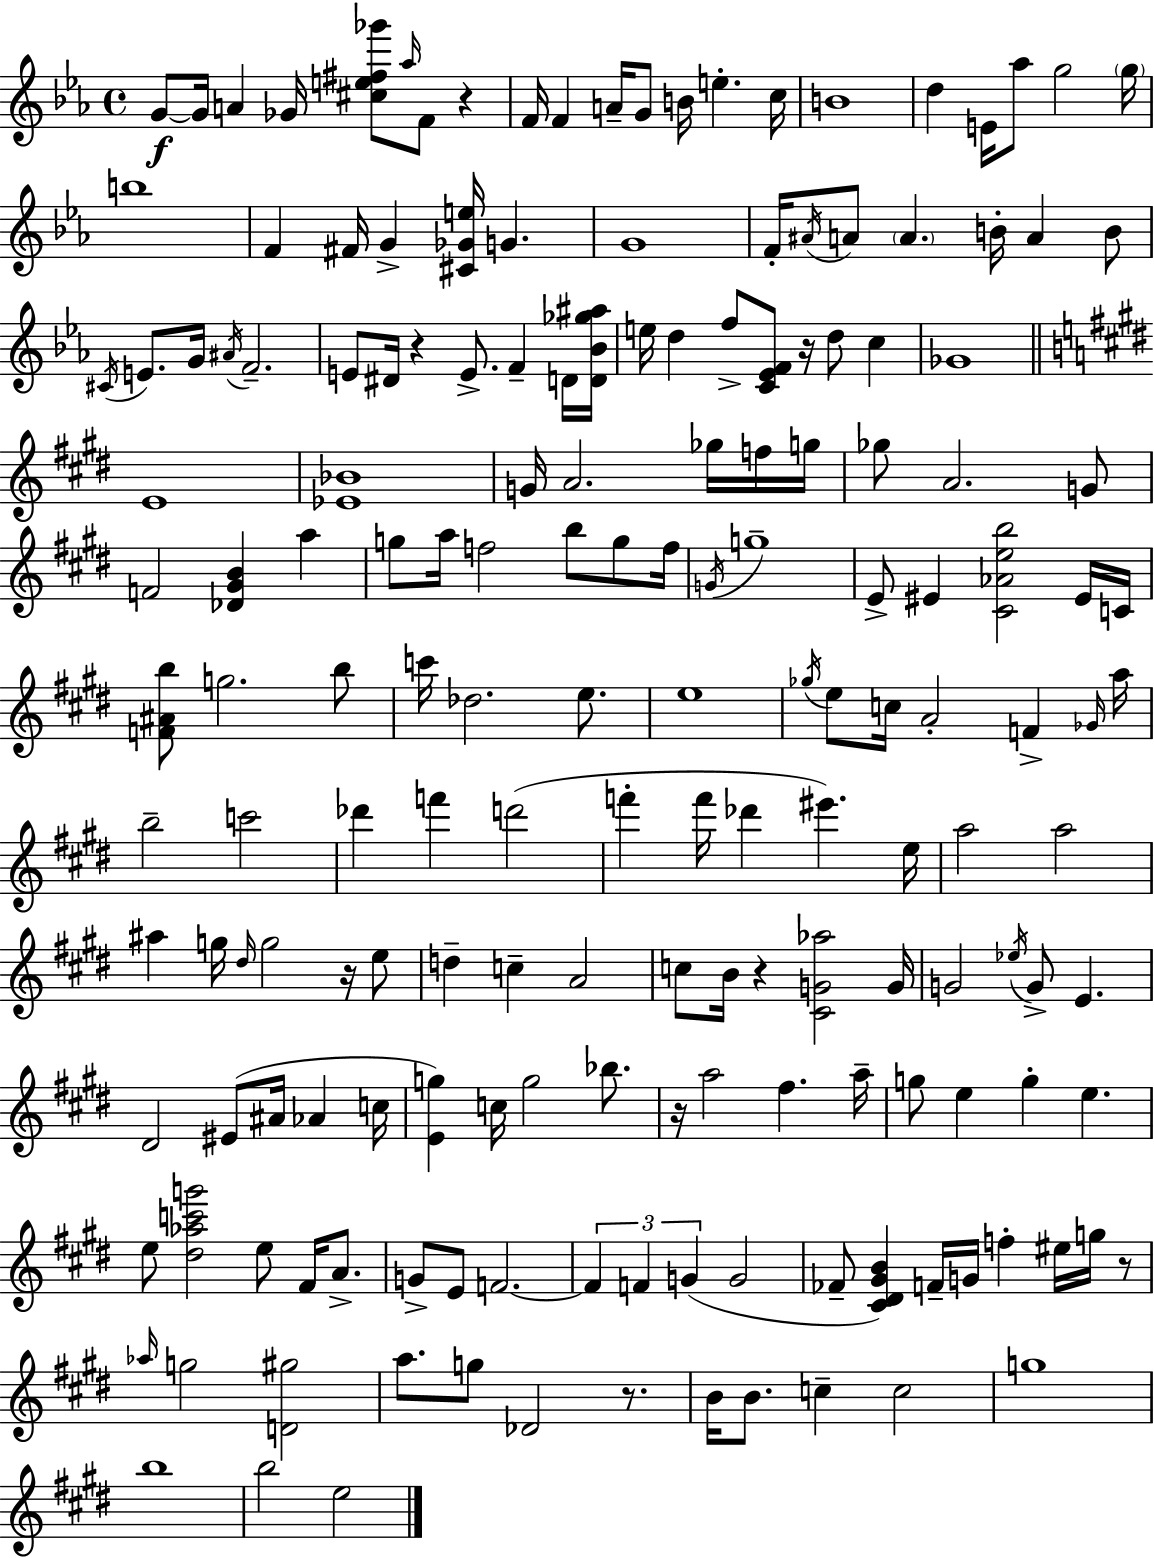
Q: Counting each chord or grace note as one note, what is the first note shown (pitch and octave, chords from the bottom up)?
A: G4